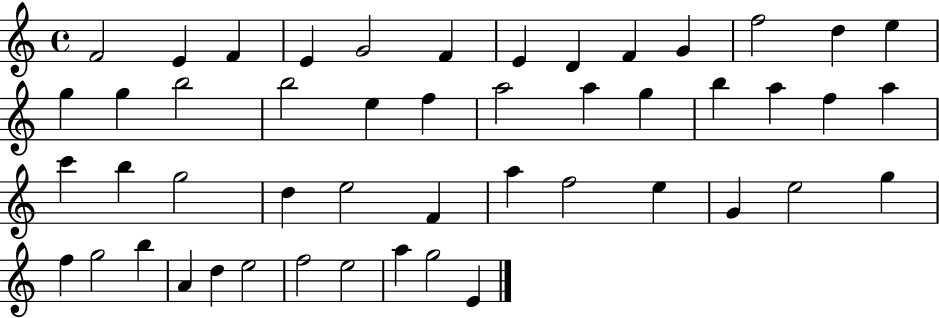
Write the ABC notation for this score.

X:1
T:
M:C
L:1/8
K:C
F4 E2 F2 | E2 G4 F2 | E2 D2 F2 G2 | f4 d2 e2 |
g2 g2 b4 | b4 e2 f2 | a4 a2 g2 | b2 a2 f2 a2 |
c'2 b2 g4 | d2 e4 F2 | a2 f4 e2 | G2 e4 g2 |
f2 g4 b2 | A2 d2 e4 | f4 e4 | a2 g4 E2 |]